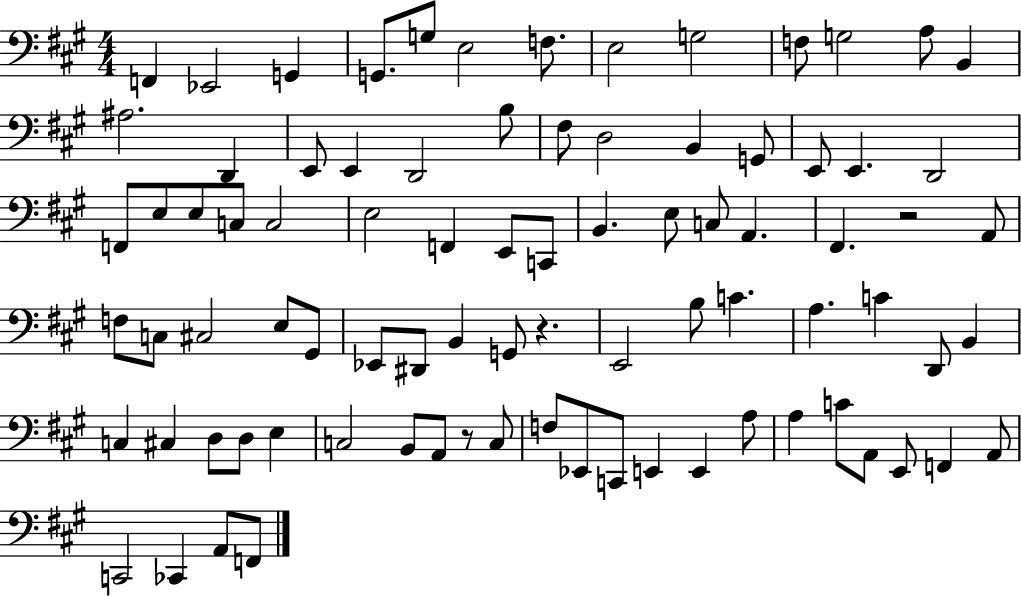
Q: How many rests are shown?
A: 3